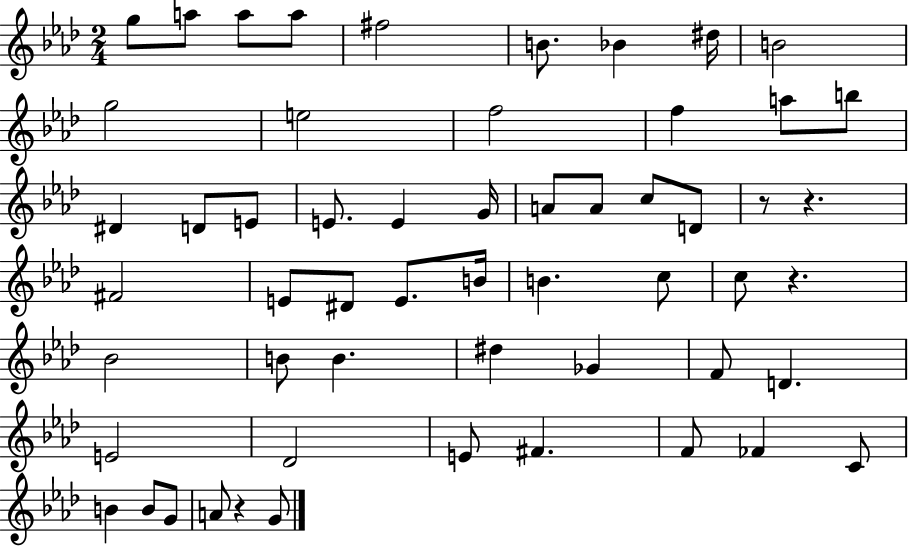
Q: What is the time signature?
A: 2/4